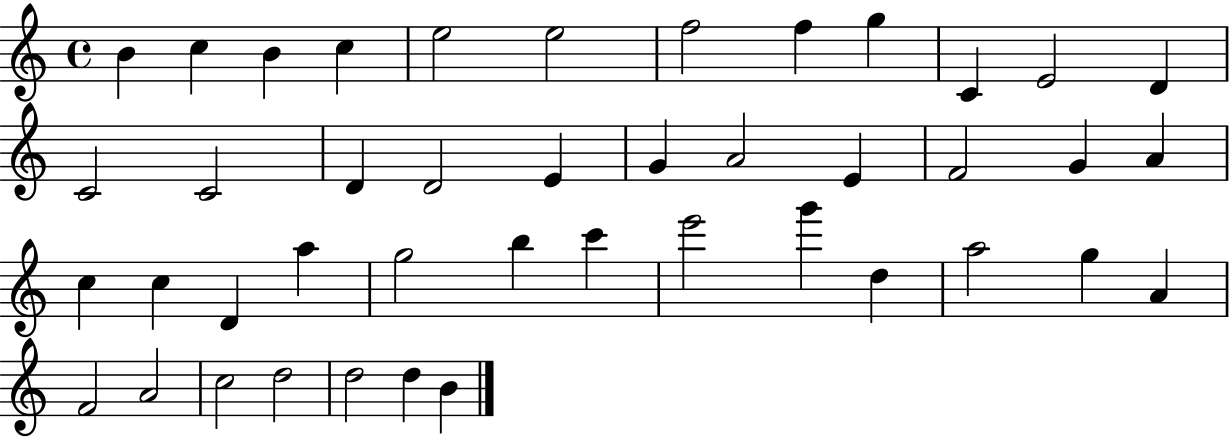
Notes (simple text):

B4/q C5/q B4/q C5/q E5/h E5/h F5/h F5/q G5/q C4/q E4/h D4/q C4/h C4/h D4/q D4/h E4/q G4/q A4/h E4/q F4/h G4/q A4/q C5/q C5/q D4/q A5/q G5/h B5/q C6/q E6/h G6/q D5/q A5/h G5/q A4/q F4/h A4/h C5/h D5/h D5/h D5/q B4/q